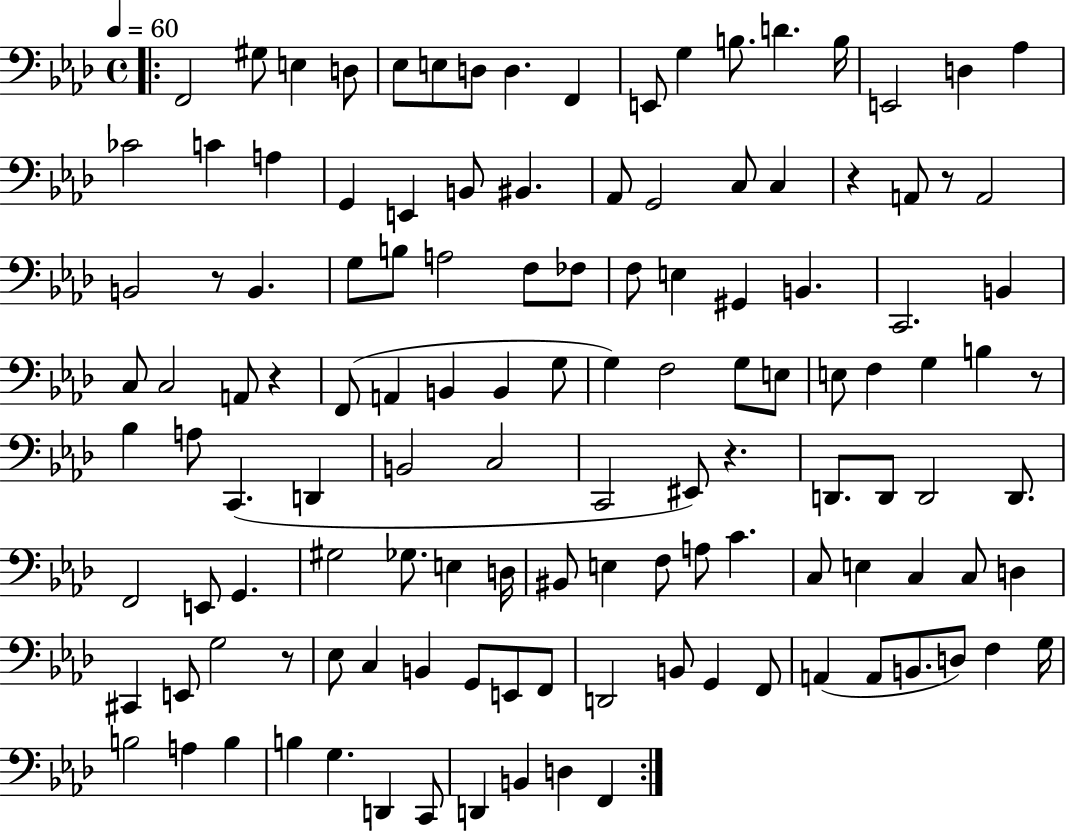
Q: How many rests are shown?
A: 7